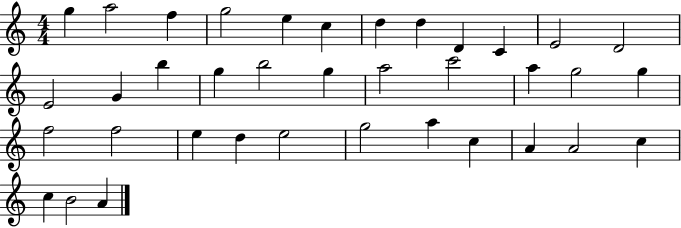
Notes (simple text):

G5/q A5/h F5/q G5/h E5/q C5/q D5/q D5/q D4/q C4/q E4/h D4/h E4/h G4/q B5/q G5/q B5/h G5/q A5/h C6/h A5/q G5/h G5/q F5/h F5/h E5/q D5/q E5/h G5/h A5/q C5/q A4/q A4/h C5/q C5/q B4/h A4/q